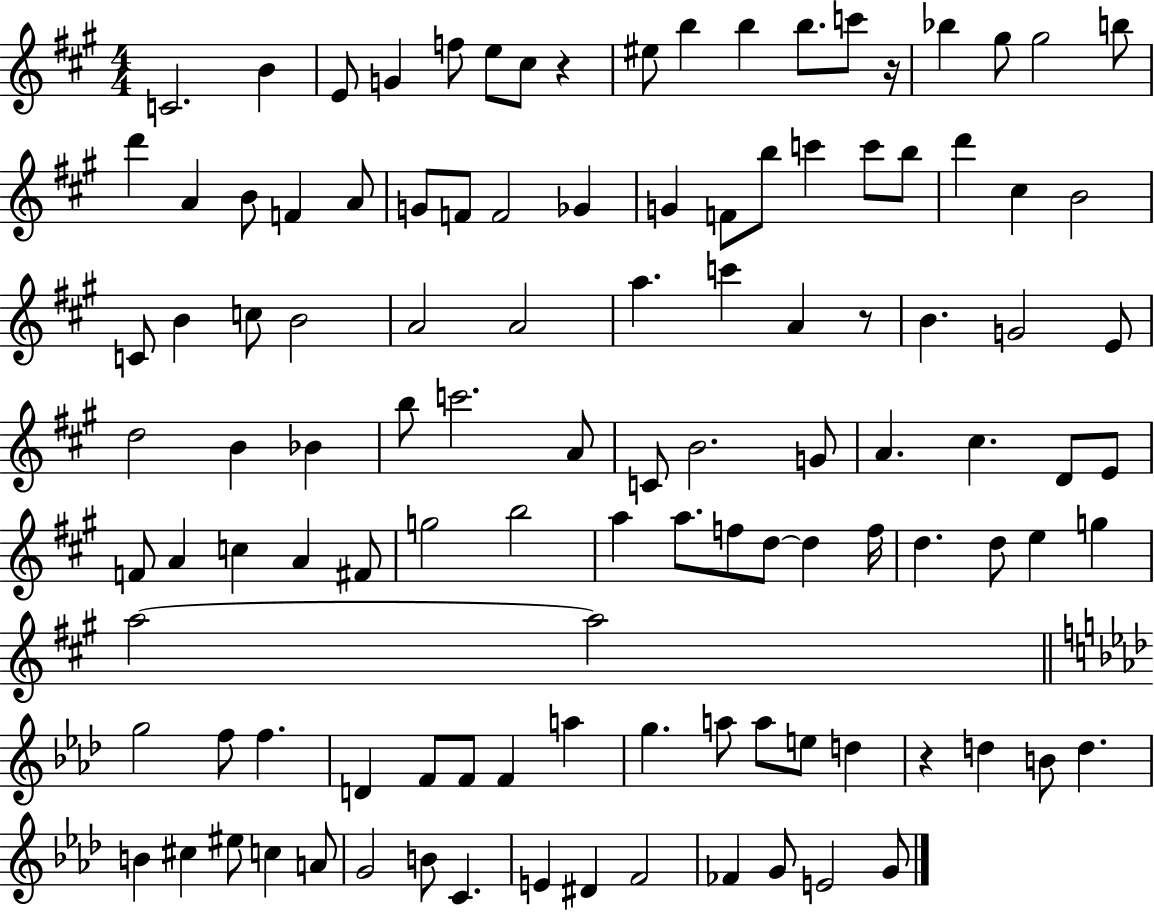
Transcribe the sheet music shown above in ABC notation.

X:1
T:
M:4/4
L:1/8
K:A
=C6 B2 | E =G2 =f e c z2 | ^e b2 b2 b3/2 =c' z/2 | _b2 g g4 =b |
d'2 A2 B =F2 A | =G =F =F4 _G2 | =G2 =F b =c'2 =c' b | d'2 c2 B4 |
=C B2 =c B4 | A4 A4 | a3 =c'2 A2 z | B3 =G4 E |
d4 B2 _B2 | b =c'6 A | =C B6 =G | A3 c3 D E |
=F A2 =c2 A2 ^F | =g4 b4 | a2 a3/2 =f d- d2 =f/2 | d3 d e2 =g2 |
a4- a4 ||
K:Fm
g4 f f3 | =D2 F F F2 =a2 | g3 =a =a =e =d2 | z2 =d2 =B =d3 |
=B2 ^c2 ^e =c2 =A | G4 =B C3 | =E2 ^D2 F4 | _F2 G =E4 G |]